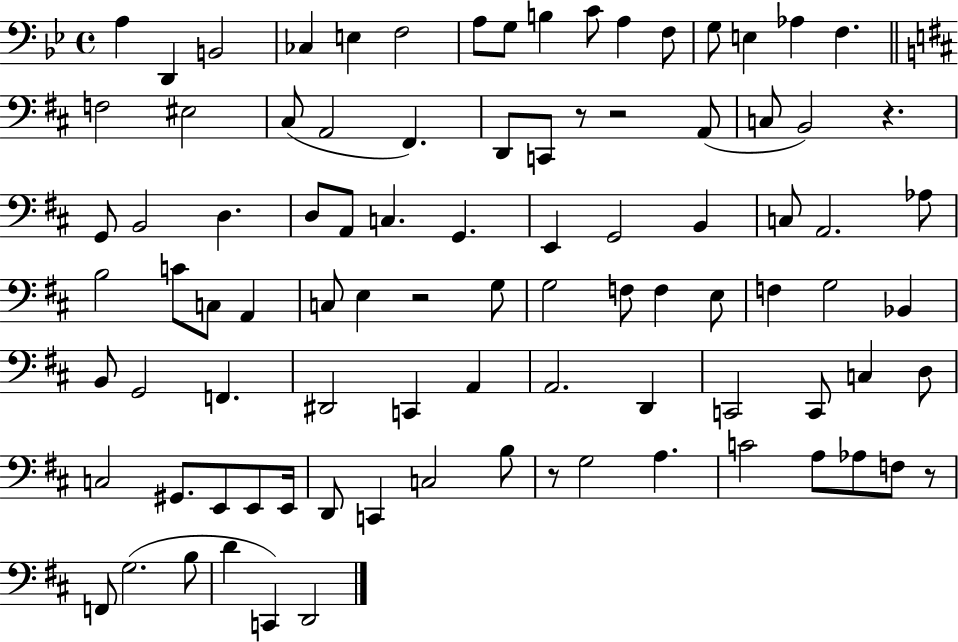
X:1
T:
M:C
L:1/8
K:Bb clef=bass
A,2 D,,2 =B,,4 | _C,2 =E,2 F,4 | A, G, =B,2 C A,2 F, | G, =E,2 _A,2 F,3 ||
K:Bm clef=bass
=F,4 ^E,4 | (C, A,,4 F,,3) | D,, =C,, z z4 (A,, | =C, B,,4) z3 |
G,, B,,4 D,3 | D, A,, =C,3 G,,3 | E,,2 G,,4 B,,2 | =C, A,,6 _A, |
B,4 =C =C, A,,2 | =C, E,2 z4 G, | G,4 =F, =F,2 E, | =F,2 G,4 _B,,2 |
B,, G,,4 =F,,3 | ^D,,4 =C,,2 A,,2 | A,,6 D,,2 | =C,,4 =C,, =C,2 D, |
=C,4 ^G,,3/2 E,, E,, E,,/2 | D,, =C,,2 =C,4 B, | z G,4 A,3 | =C4 A, _A, =F, z |
=F,, (G,6 B, | D2 =C,,2) D,,4 |]